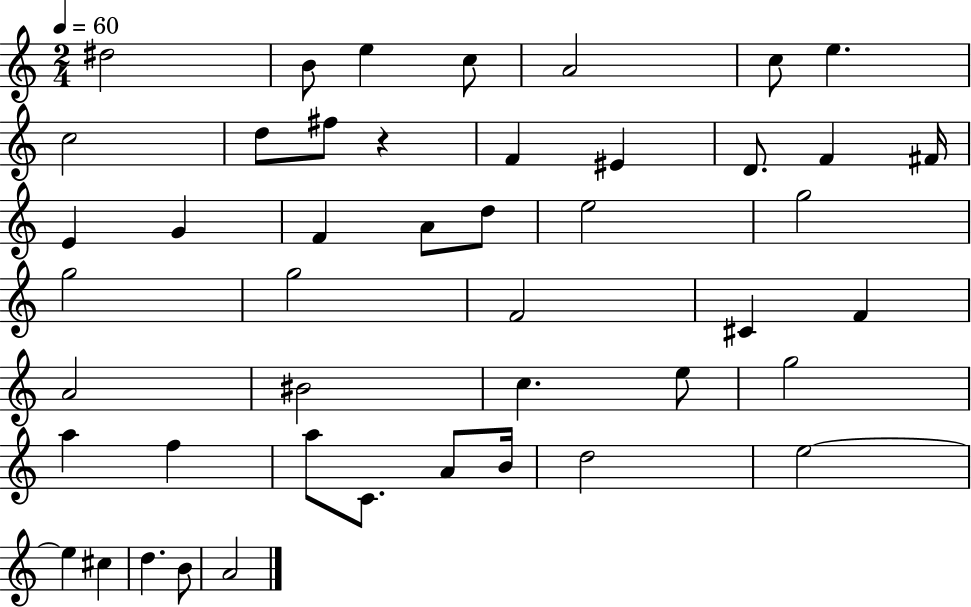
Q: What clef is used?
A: treble